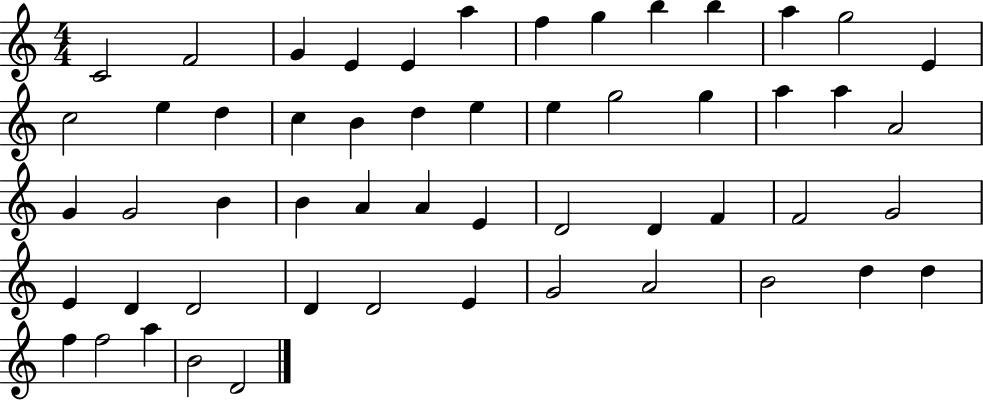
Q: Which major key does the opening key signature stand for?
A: C major